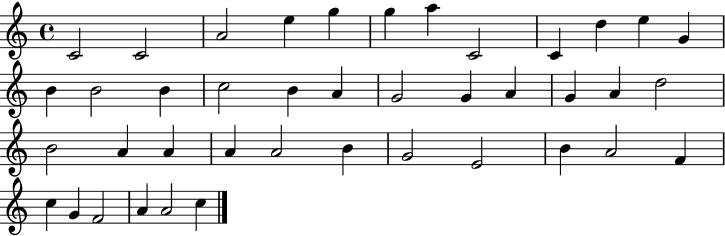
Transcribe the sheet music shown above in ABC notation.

X:1
T:
M:C
L:1/8
K:C
C4 C4 | A4 e2 g2 | g2 a2 C4 | C2 d2 e2 G2 |
B2 B4 B2 | c4 B2 A2 | G4 G2 A2 | G2 A2 d4 |
B4 A2 A2 | A2 A4 B2 | G4 E4 | B2 A4 F2 |
c2 G2 F4 | A2 A4 c2 |]